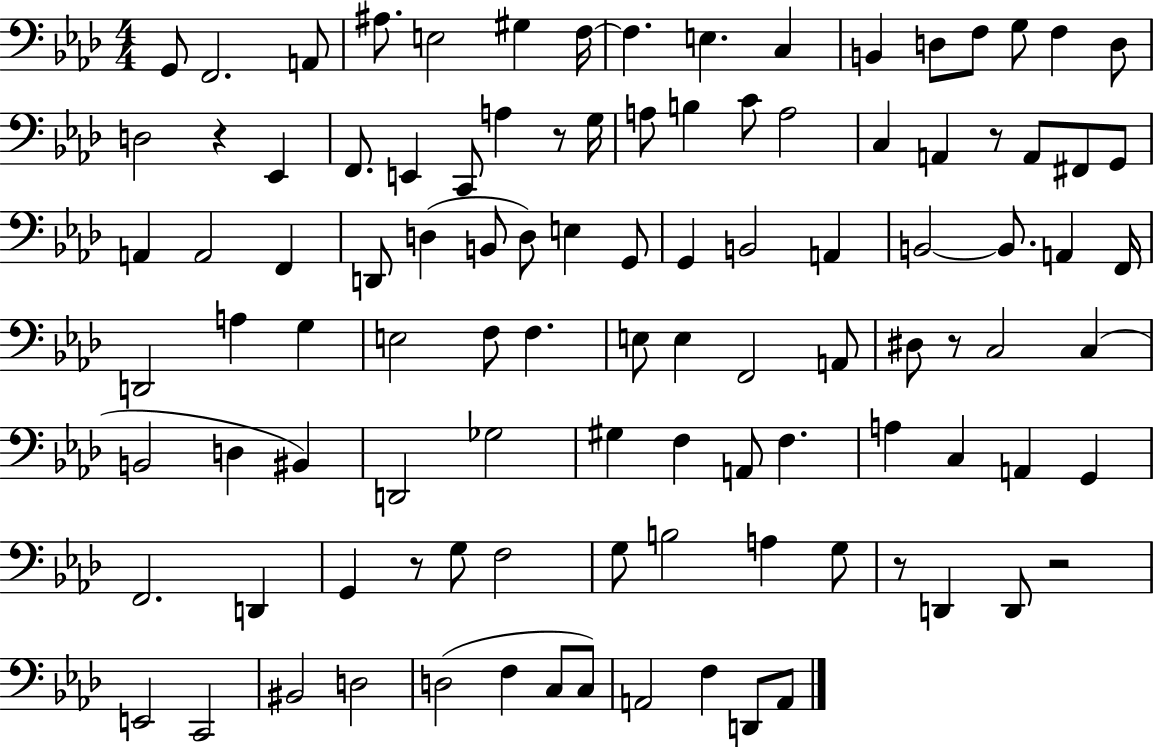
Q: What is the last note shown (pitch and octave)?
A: A2